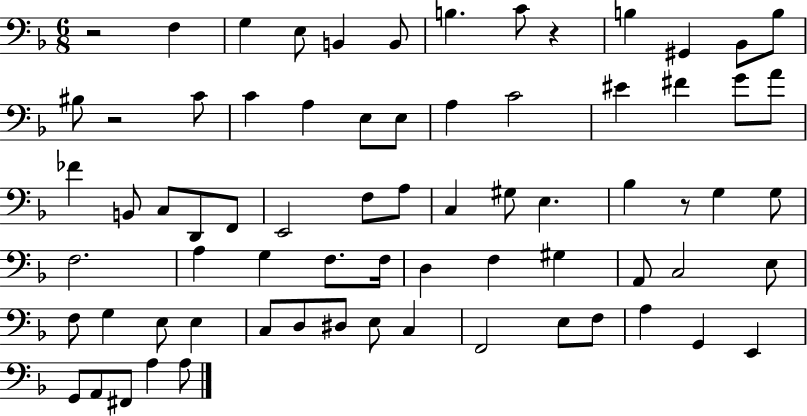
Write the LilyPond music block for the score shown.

{
  \clef bass
  \numericTimeSignature
  \time 6/8
  \key f \major
  r2 f4 | g4 e8 b,4 b,8 | b4. c'8 r4 | b4 gis,4 bes,8 b8 | \break bis8 r2 c'8 | c'4 a4 e8 e8 | a4 c'2 | eis'4 fis'4 g'8 a'8 | \break fes'4 b,8 c8 d,8 f,8 | e,2 f8 a8 | c4 gis8 e4. | bes4 r8 g4 g8 | \break f2. | a4 g4 f8. f16 | d4 f4 gis4 | a,8 c2 e8 | \break f8 g4 e8 e4 | c8 d8 dis8 e8 c4 | f,2 e8 f8 | a4 g,4 e,4 | \break g,8 a,8 fis,8 a4 a8 | \bar "|."
}